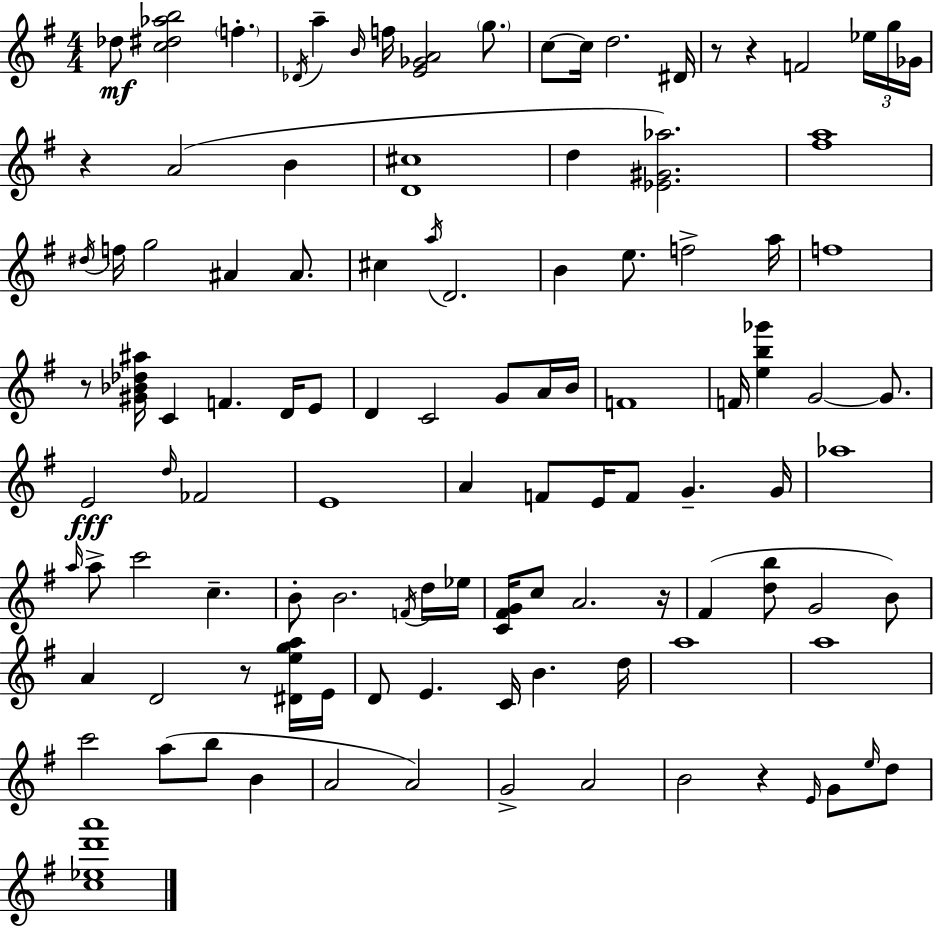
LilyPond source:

{
  \clef treble
  \numericTimeSignature
  \time 4/4
  \key g \major
  des''8\mf <c'' dis'' aes'' b''>2 \parenthesize f''4.-. | \acciaccatura { des'16 } a''4-- \grace { b'16 } f''16 <e' ges' a'>2 \parenthesize g''8. | c''8~ c''16 d''2. dis'16 | r8 r4 f'2 \tuplet 3/2 { ees''16 g''16 ges'16 } | \break r4 a'2( b'4 | <d' cis''>1 | d''4 <ees' gis' aes''>2.) | <fis'' a''>1 | \break \acciaccatura { dis''16 } f''16 g''2 ais'4 ais'8. | cis''4 \acciaccatura { a''16 } d'2. | b'4 e''8. f''2-> a''16 | f''1 | \break r8 <gis' bes' des'' ais''>16 c'4 f'4. d'16 e'8 | d'4 c'2 g'8 a'16 b'16 | f'1 | f'16 <e'' b'' ges'''>4 g'2~ g'8. | \break e'2\fff \grace { d''16 } fes'2 | e'1 | a'4 f'8 e'16 f'8 g'4.-- g'16 | aes''1 | \break \grace { a''16 } a''8-> c'''2 c''4.-- | b'8-. b'2. \acciaccatura { f'16 } d''16 ees''16 | <c' fis' g'>16 c''8 a'2. r16 | fis'4( <d'' b''>8 g'2 b'8) | \break a'4 d'2 r8 <dis' e'' g'' a''>16 e'16 | d'8 e'4. c'16 b'4. d''16 | a''1 | a''1 | \break c'''2 a''8( b''8 b'4 | a'2 a'2) | g'2-> a'2 | b'2 r4 \grace { e'16 } g'8 \grace { e''16 } d''8 | \break <c'' ees'' d''' a'''>1 | \bar "|."
}